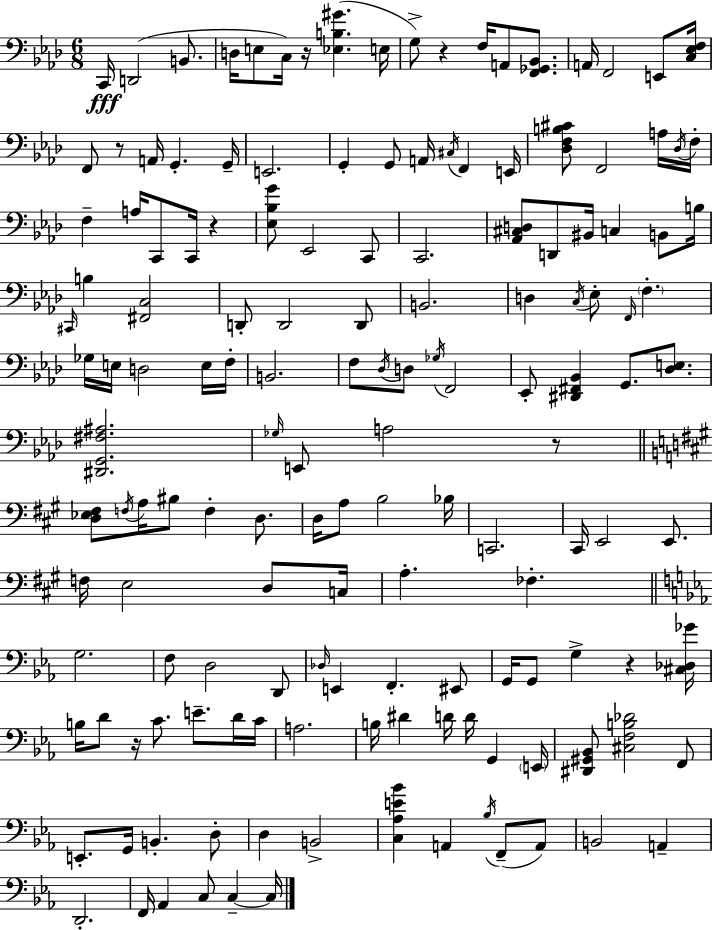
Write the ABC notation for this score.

X:1
T:
M:6/8
L:1/8
K:Ab clef=bass
!fff!C,,/2 (=D,,4 =B,,3/2 | =D,/2 =E, C,/2) z/2 ([_E,=B,^G]3 =E,/2 | !accent!G,) z2 F,/2 =A,, [F,,_G,,B,,]3/2 | =A,,/2 F,,4 =E,, [C,_E,F,]/2 |
F,, z =A,,/2 .G,,3 !tenuto!G,,/2 | =E,,6 | .G,,2 G,, =A,,/2 {/^C,/2} F,,2 =E,,/2 | [D,F,=B,^C] F,,4 =A,/2 {/D,/2} .F,/2 |
!tenuto!F,2 =A,/2 C,, C,,/2 z2 | [E,B,G] E,,4 C,, | C,,6 | [A,,^C,=D,] =D,, ^B,,/2 =C,2 =B,, =B,/2 |
{^C,,/2} =B,2 [^F,,=C,]4 | .=D,, =D,,4 =D,, | =B,,6 | =D,2 {/C,/2} .E, {F,,/2} .F,3 |
_G,/2 =E,/2 =D,4 =E,/2 .F,/2 | =B,,6 | F, {/D,/2} =D, {/_G,/2} F,,4 | .E,, [^D,,^F,,B,,]2 G,,3/2 [_D,=E,]3/2 |
[^D,,G,,^F,^A,]6 | {_G,/2} =E,, =A,4 z ||
K:A clef=bass
[D,_E,F,] {/=F,/2} A,/2 ^B, .=F,2 D,3/2 | D,/2 A, B,4 _B,/2 | =C,,6 | C,,/2 E,,4 E,,3/2 |
=F,/2 E,4 D, =C,/2 | .A,3 ._F,3 ||
K:Cm clef=bass
G,6 | F, D,4 D,, | {_D,/2} =E,,2 .F,,3 ^E,, | G,,/2 G,, !accent!G,2 z2 [^C,_D,_G]/2 |
=B,/2 D z/2 C3/2 !tenuto!=E3/2 D/2 C/2 | =A,6 | =B,/2 ^D2 =D/2 =D/2 G,,2 =E,,/2 | [^D,,^G,,B,,] [^C,F,=B,_D]4 F,, |
.=E,,3/2 G,,/2 .=B,,3 .D, | D,2 !accent!=B,,4 | [C,A,=EB]2 =A,,2 {/B,/2} (!tenuto!F,, =A,,) | =B,,4 !tenuto!=A,,2 |
.D,,6 | F,,/2 A,,2 C, !tenuto!C,2- C,/2 |]